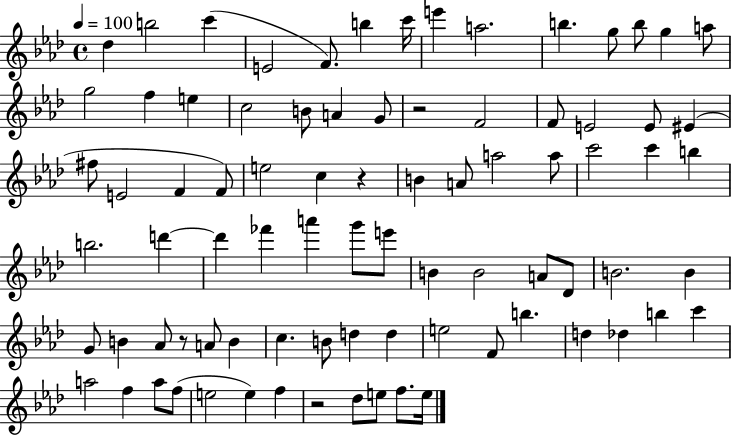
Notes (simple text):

Db5/q B5/h C6/q E4/h F4/e. B5/q C6/s E6/q A5/h. B5/q. G5/e B5/e G5/q A5/e G5/h F5/q E5/q C5/h B4/e A4/q G4/e R/h F4/h F4/e E4/h E4/e E#4/q F#5/e E4/h F4/q F4/e E5/h C5/q R/q B4/q A4/e A5/h A5/e C6/h C6/q B5/q B5/h. D6/q D6/q Fb6/q A6/q G6/e E6/e B4/q B4/h A4/e Db4/e B4/h. B4/q G4/e B4/q Ab4/e R/e A4/e B4/q C5/q. B4/e D5/q D5/q E5/h F4/e B5/q. D5/q Db5/q B5/q C6/q A5/h F5/q A5/e F5/e E5/h E5/q F5/q R/h Db5/e E5/e F5/e. E5/s